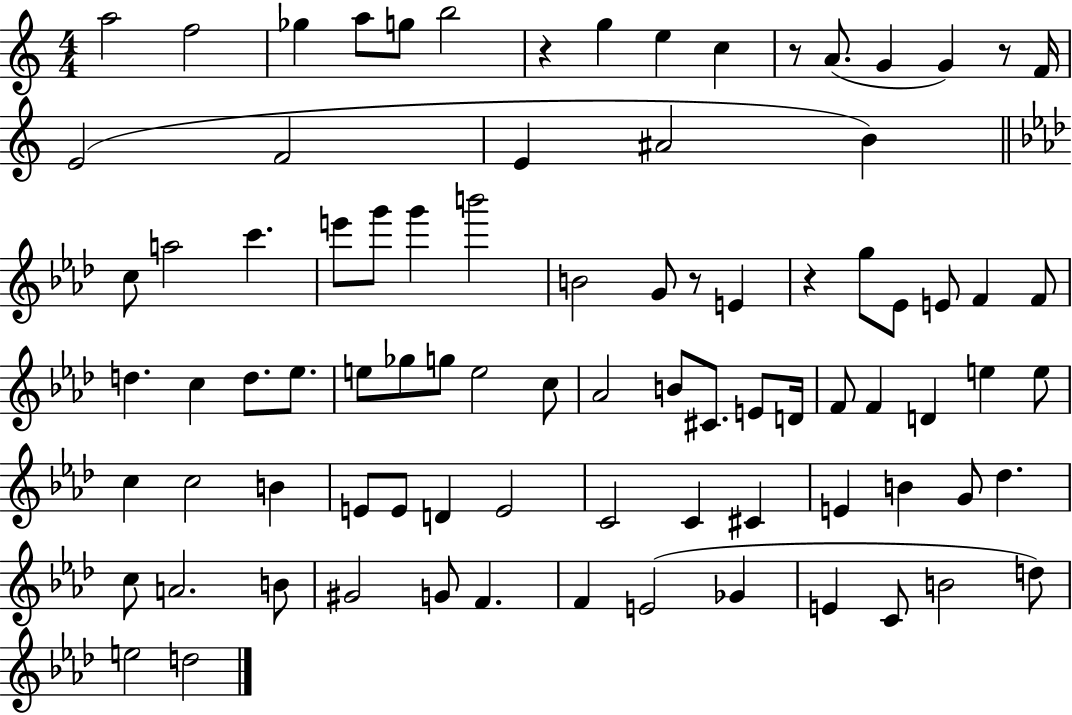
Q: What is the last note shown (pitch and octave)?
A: D5